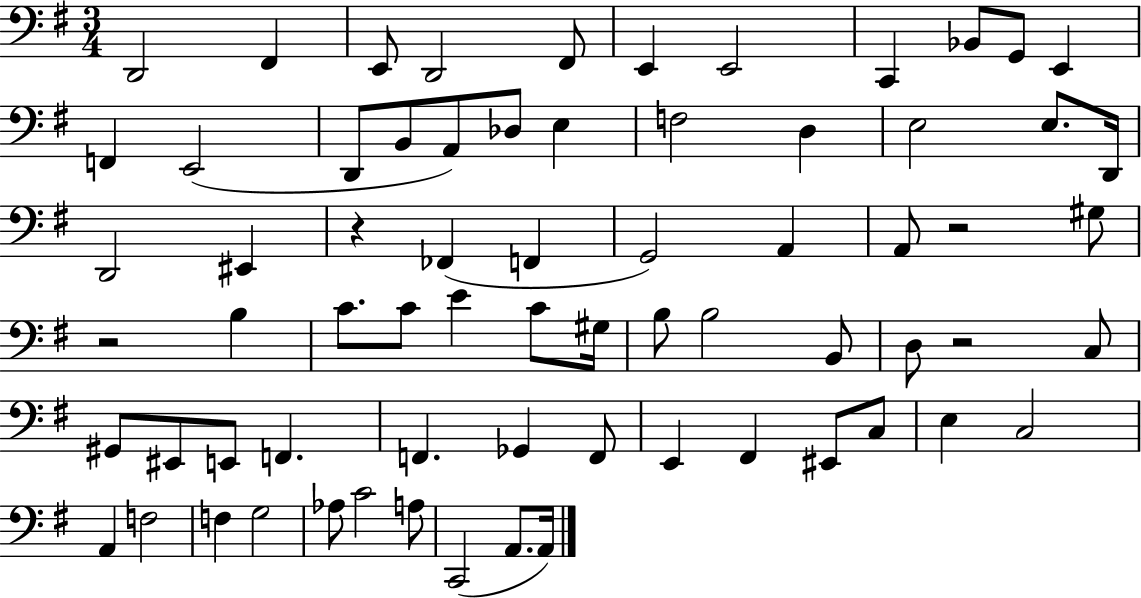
D2/h F#2/q E2/e D2/h F#2/e E2/q E2/h C2/q Bb2/e G2/e E2/q F2/q E2/h D2/e B2/e A2/e Db3/e E3/q F3/h D3/q E3/h E3/e. D2/s D2/h E#2/q R/q Fb2/q F2/q G2/h A2/q A2/e R/h G#3/e R/h B3/q C4/e. C4/e E4/q C4/e G#3/s B3/e B3/h B2/e D3/e R/h C3/e G#2/e E#2/e E2/e F2/q. F2/q. Gb2/q F2/e E2/q F#2/q E#2/e C3/e E3/q C3/h A2/q F3/h F3/q G3/h Ab3/e C4/h A3/e C2/h A2/e. A2/s